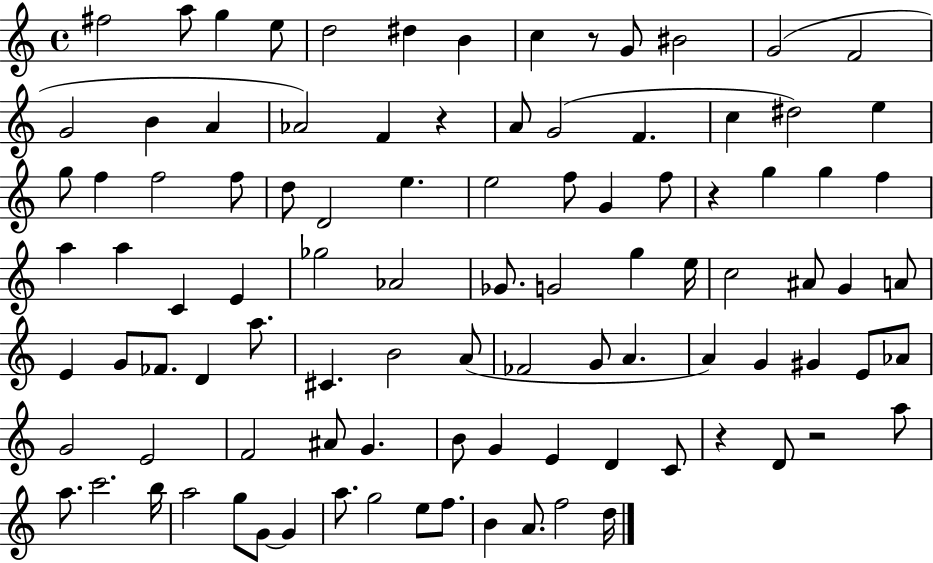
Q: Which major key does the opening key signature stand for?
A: C major